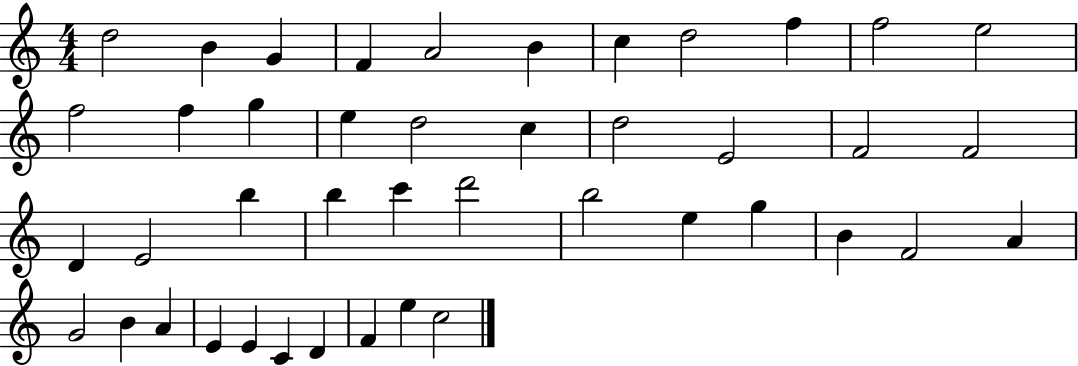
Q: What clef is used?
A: treble